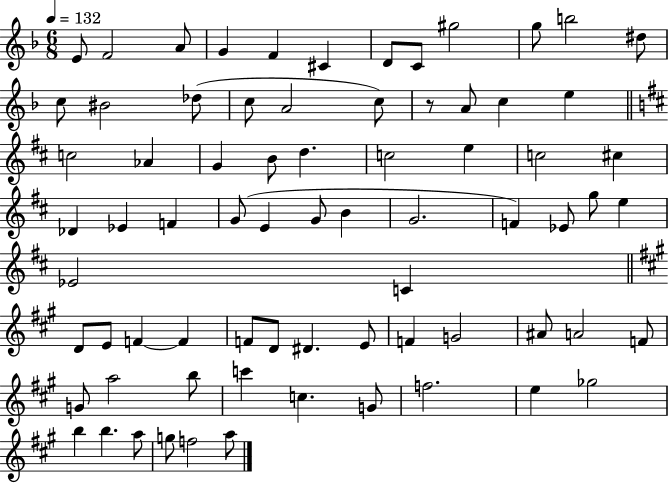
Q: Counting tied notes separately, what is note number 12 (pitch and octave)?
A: D#5